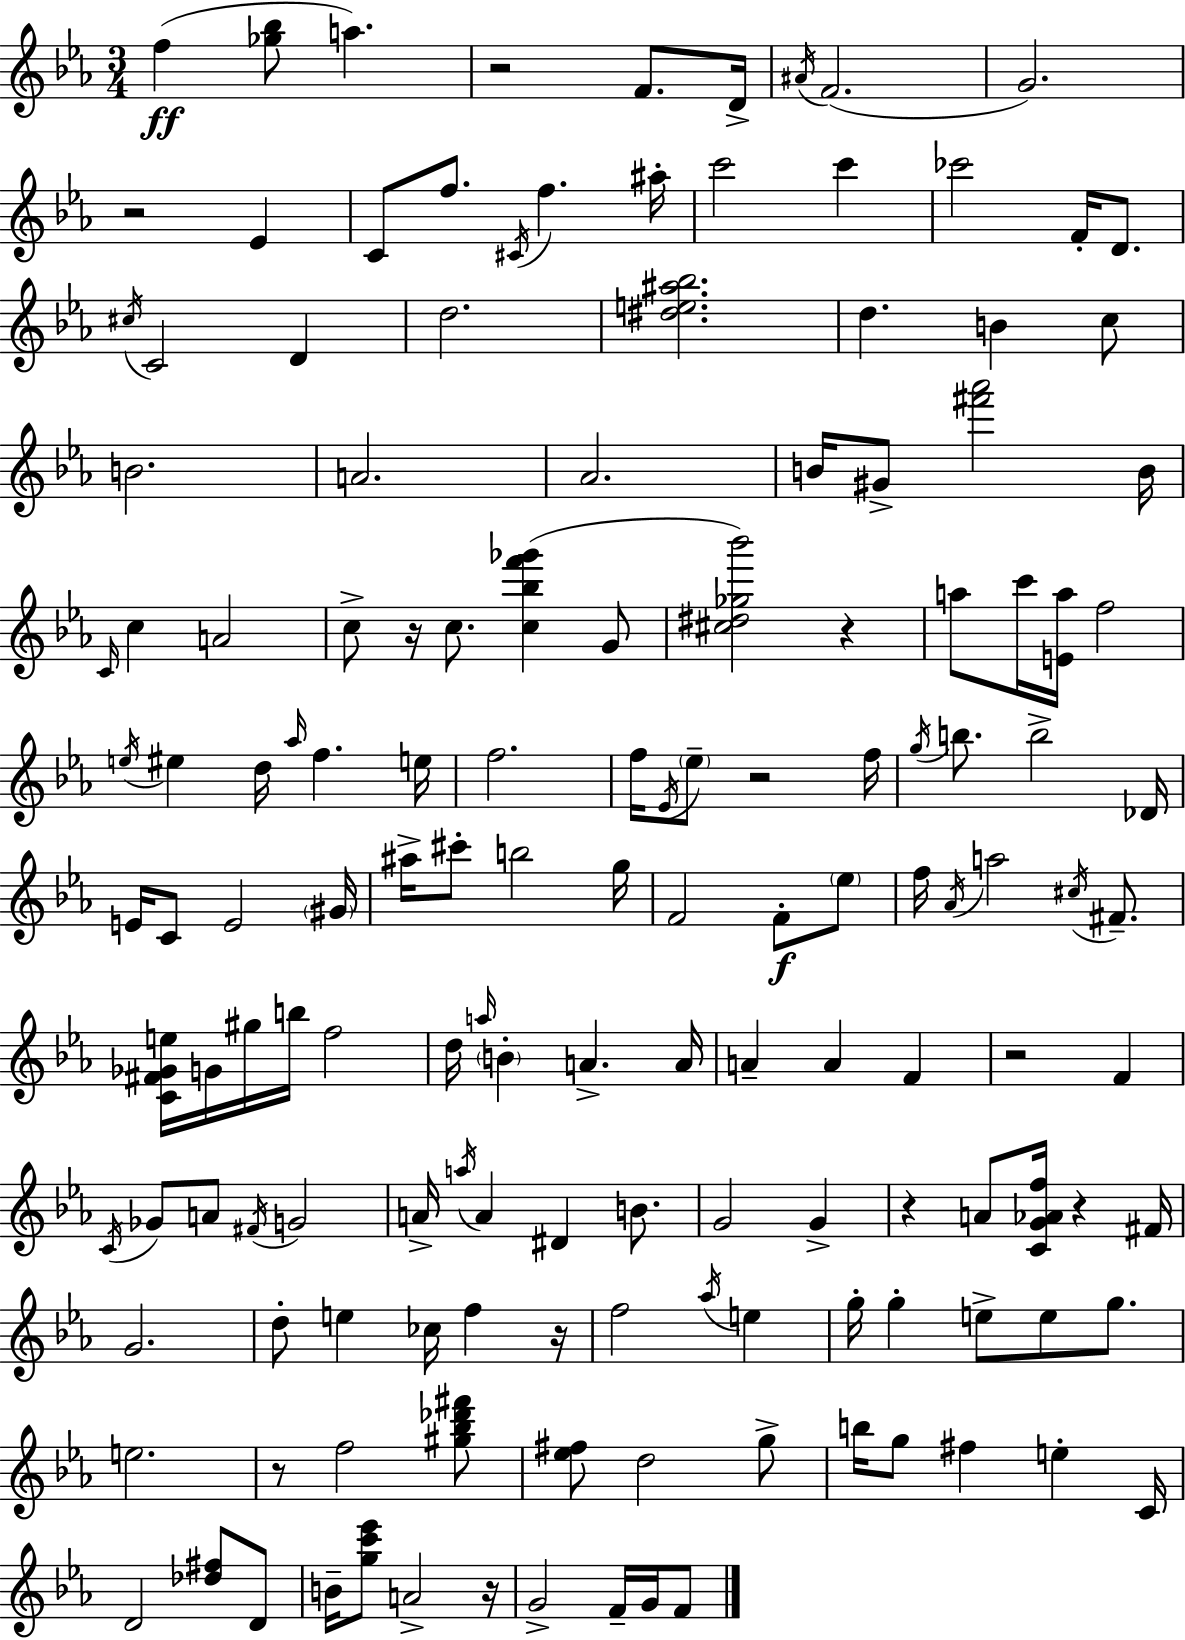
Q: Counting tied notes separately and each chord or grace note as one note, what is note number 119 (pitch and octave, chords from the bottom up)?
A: G5